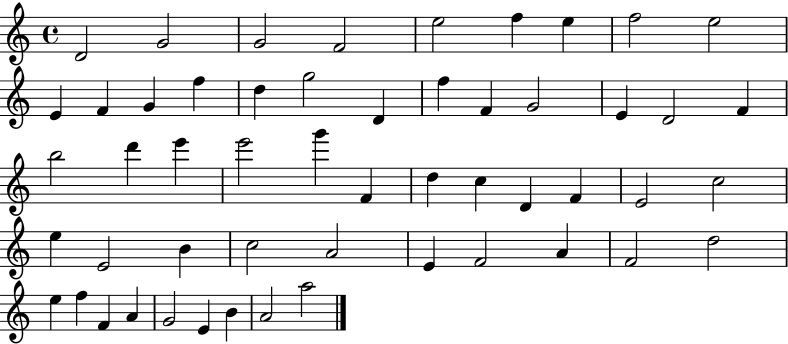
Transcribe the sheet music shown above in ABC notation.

X:1
T:
M:C
L:1/8
K:C
D4 G4 | G4 F4 | e4 f2 e2 | f4 e4 |
E2 F2 G2 f2 | d2 g4 D2 | f2 F2 G4 | E2 D4 F2 |
b4 d'2 e'2 | e'4 g'2 F2 | d2 c2 D2 F2 | E4 c4 |
e2 E4 B2 | c4 A4 | E2 F4 A2 | F4 d4 |
e2 f2 F2 A2 | G4 E2 B2 | A4 a4 |]